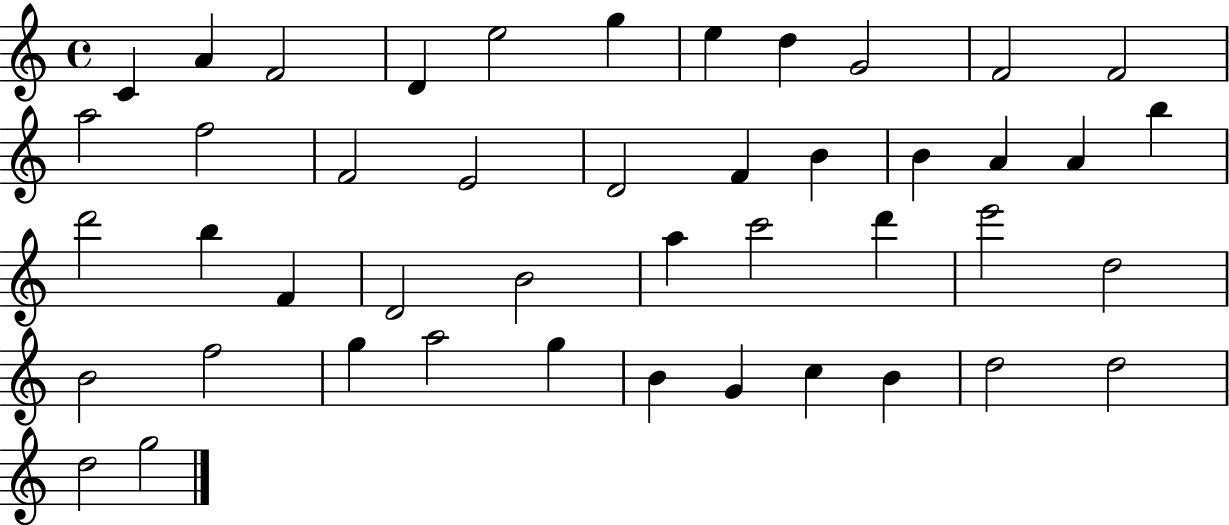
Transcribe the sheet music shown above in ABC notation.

X:1
T:
M:C
L:1/8
K:C
C2 A2 F4 | D2 e4 g2 | e2 d2 G4 | F4 F4 |
a4 f4 | F4 E4 | D4 F2 B2 | B2 A2 A2 b2 |
d'4 b2 F2 | D4 B4 | a2 c'4 d'2 | e'4 d4 |
B4 f4 | g2 a4 g2 | B2 G2 c2 B2 | d4 d4 |
d4 g4 |]